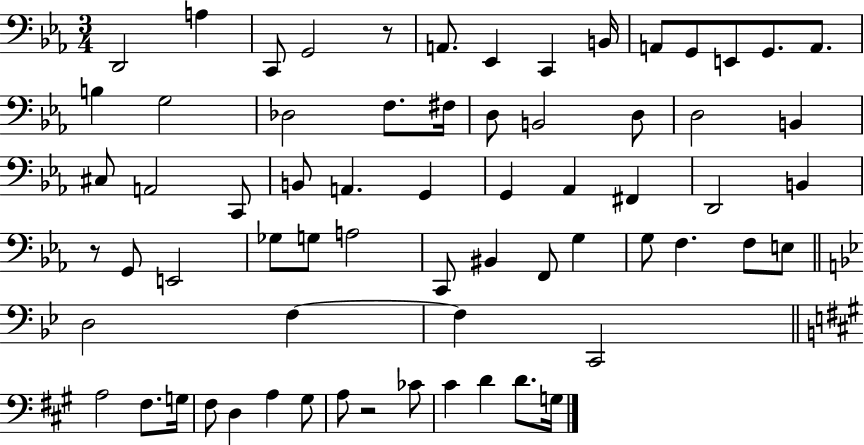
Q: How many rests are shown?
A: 3